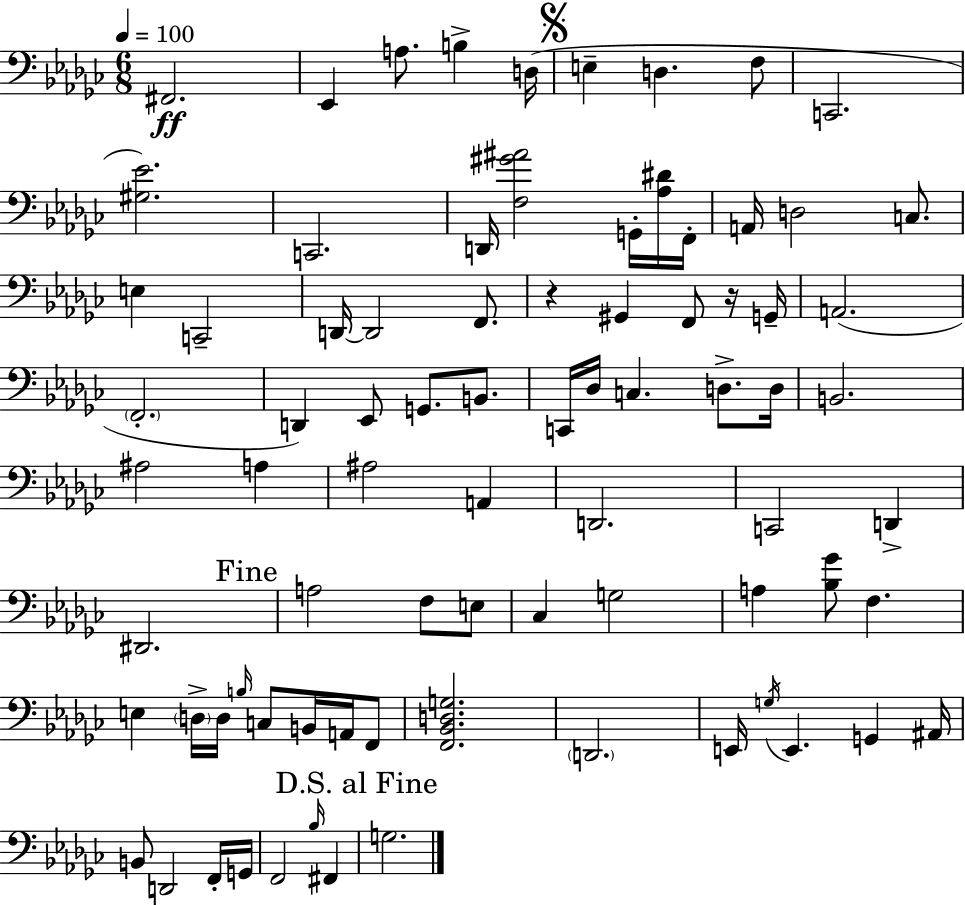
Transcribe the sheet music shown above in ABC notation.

X:1
T:
M:6/8
L:1/8
Q:1/4=100
K:Ebm clef=bass
!ff!^F,,6 | E,,2 =A,3/2 !accent!=B,2 (=D,/2 !segno!| !tenuto!=E,2 =D,3 F, | =C,,6 |
[^G,E]6) | =C,,6 | =D,,/2 [F,^G^A]4 .=G,,/2 [_A,^D]/2 .F,,/2 | =A,,/2 =D,4 =C,3/2 |
=E,2 !tenuto!=C,,4 | =D,,/2- =D,,4 F,,3/2 | z2 ^G,,2 F,, z/2 !tenuto!=G,,/2 | (=A,,6 |
.F,,6 | =D,,2) E,, =G,,3/2 =B,,3/2 | =C,,/2 D,/2 =C,3 !accent!=D,3/2 =D,/2 | =B,,6 |
^A,4 =A,2 | ^A,4 =A,,2 | =D,,6 | =C,,4 !accent!=D,,2 |
^D,,6 "^Fine"| =A,4 F, =E, | C,2 =G,4 | =A,2 [B,G] F,3 |
=E,2 !accent!=D,/2 =D,/2 {=B,/2} =C, =B,,/2 =A,,/2 F,, | [F,,B,,=D,=G,]6 | =D,,6 | =E,,/2 {/=G,/2} =E,,3 =G,,2 ^A,,/2 |
=B,, =D,,4 .F,,/2 =G,,/2 | F,,4 {B,/2} ^F,,2 | =G,6 "^D.S. al Fine"|]